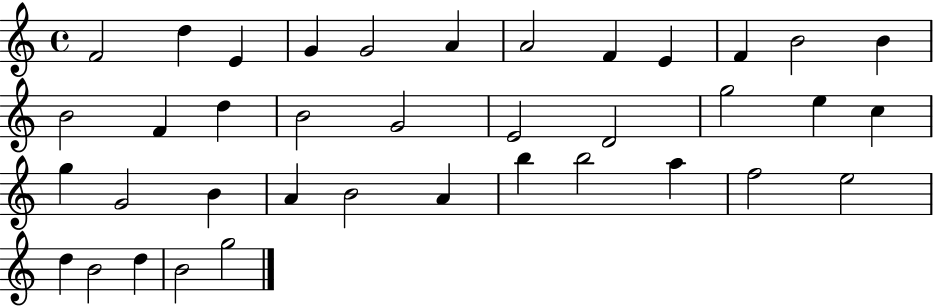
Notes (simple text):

F4/h D5/q E4/q G4/q G4/h A4/q A4/h F4/q E4/q F4/q B4/h B4/q B4/h F4/q D5/q B4/h G4/h E4/h D4/h G5/h E5/q C5/q G5/q G4/h B4/q A4/q B4/h A4/q B5/q B5/h A5/q F5/h E5/h D5/q B4/h D5/q B4/h G5/h